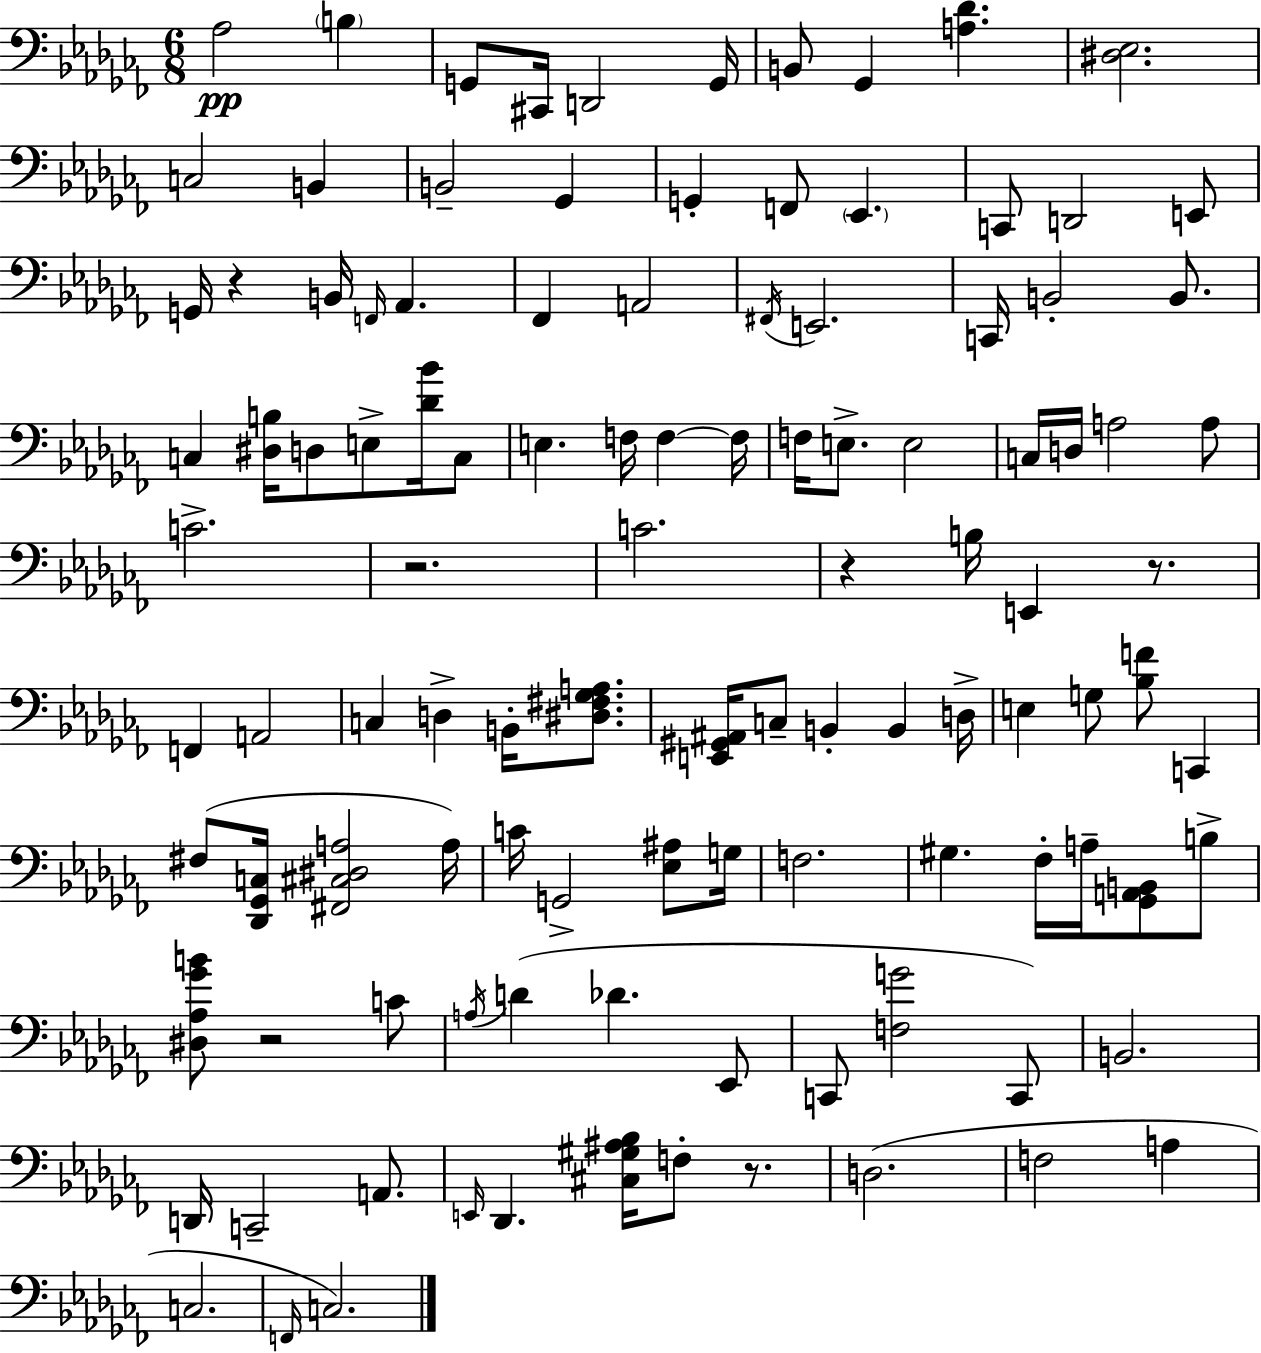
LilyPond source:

{
  \clef bass
  \numericTimeSignature
  \time 6/8
  \key aes \minor
  aes2\pp \parenthesize b4 | g,8 cis,16 d,2 g,16 | b,8 ges,4 <a des'>4. | <dis ees>2. | \break c2 b,4 | b,2-- ges,4 | g,4-. f,8 \parenthesize ees,4. | c,8 d,2 e,8 | \break g,16 r4 b,16 \grace { f,16 } aes,4. | fes,4 a,2 | \acciaccatura { fis,16 } e,2. | c,16 b,2-. b,8. | \break c4 <dis b>16 d8 e8-> <des' bes'>16 c8 | e4. f16 f4~ f16 | f16 e8.-> e2 | c16 d16 a2 a8 | \break c'2.-> | r2. | c'2. | r4 b16 e,4 r8. | \break f,4 a,2 | c4 d4-> b,16-. <dis fis ges a>8. | <e, gis, ais,>16 c8-- b,4-. b,4 d16-> | e4 g8 <bes f'>8 c,4 | \break fis8( <des, ges, c>16 <fis, cis dis a>2 a16) | c'16 g,2-> <ees ais>8 g16 | f2. | gis4. fes16-. a16-- <ges, a, b,>8 b8-> | \break <dis aes ges' b'>8 r2 c'8 | \acciaccatura { a16 } d'4( des'4. ees,8 | c,8 <f g'>2 c,8) | b,2. | \break d,16 c,2-- a,8. | \grace { e,16 } des,4. <cis gis ais bes>16 f8-. r8. | d2.( | f2 a4 | \break c2. | \grace { f,16 }) c2. | \bar "|."
}